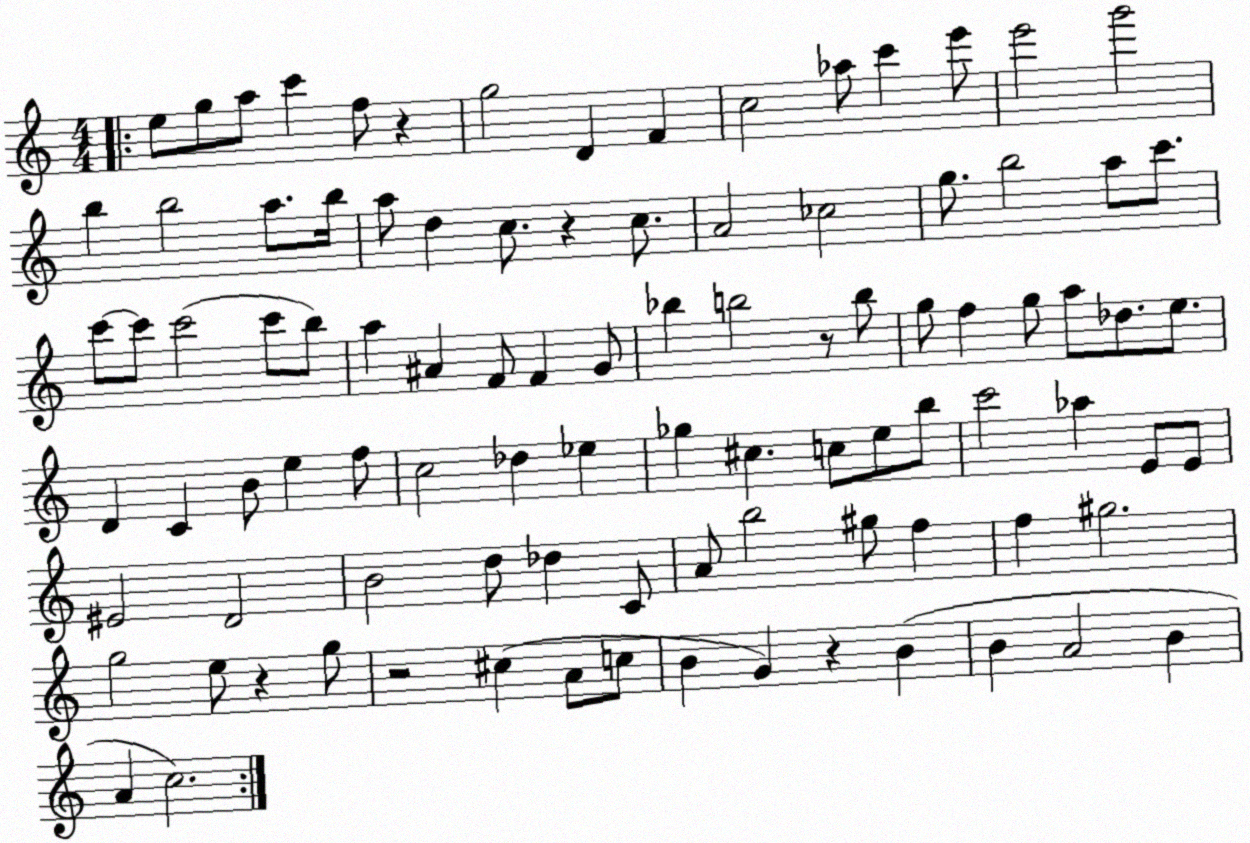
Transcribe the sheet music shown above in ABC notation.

X:1
T:
M:4/4
L:1/8
K:C
|: e g a c'2 f z2 | g4 D2 F2 | c4 _a c'2 e' | e'4 g'4 |
b2 b4 a3/2 b/2 | a d2 c3/2 z2 c3/2 | A4 _c4 | g3/2 b4 a c'3/2 |
c'- c' (c'4 c' b) | a2 ^A2 F F2 G | _b2 =b4 z =b | g f2 g a _d3/2 e3/2 |
D2 C2 B e2 f | c4 _d2 _e2 | _g2 ^c3 =c e b | c'4 _a2 E E |
^E4 D4 | B4 d _d2 C | A b4 ^g f2 | f2 ^g6 |
g4 e z2 g | z4 (^c2 A =c | B2 G2) z2 (B2 | B2 A4 B2 |
A2 c6) :|